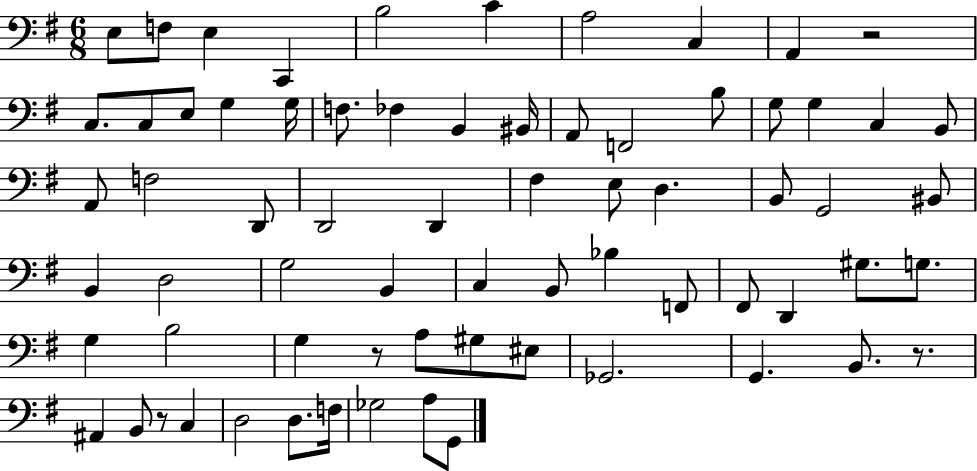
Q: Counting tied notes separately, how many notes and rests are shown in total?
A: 70